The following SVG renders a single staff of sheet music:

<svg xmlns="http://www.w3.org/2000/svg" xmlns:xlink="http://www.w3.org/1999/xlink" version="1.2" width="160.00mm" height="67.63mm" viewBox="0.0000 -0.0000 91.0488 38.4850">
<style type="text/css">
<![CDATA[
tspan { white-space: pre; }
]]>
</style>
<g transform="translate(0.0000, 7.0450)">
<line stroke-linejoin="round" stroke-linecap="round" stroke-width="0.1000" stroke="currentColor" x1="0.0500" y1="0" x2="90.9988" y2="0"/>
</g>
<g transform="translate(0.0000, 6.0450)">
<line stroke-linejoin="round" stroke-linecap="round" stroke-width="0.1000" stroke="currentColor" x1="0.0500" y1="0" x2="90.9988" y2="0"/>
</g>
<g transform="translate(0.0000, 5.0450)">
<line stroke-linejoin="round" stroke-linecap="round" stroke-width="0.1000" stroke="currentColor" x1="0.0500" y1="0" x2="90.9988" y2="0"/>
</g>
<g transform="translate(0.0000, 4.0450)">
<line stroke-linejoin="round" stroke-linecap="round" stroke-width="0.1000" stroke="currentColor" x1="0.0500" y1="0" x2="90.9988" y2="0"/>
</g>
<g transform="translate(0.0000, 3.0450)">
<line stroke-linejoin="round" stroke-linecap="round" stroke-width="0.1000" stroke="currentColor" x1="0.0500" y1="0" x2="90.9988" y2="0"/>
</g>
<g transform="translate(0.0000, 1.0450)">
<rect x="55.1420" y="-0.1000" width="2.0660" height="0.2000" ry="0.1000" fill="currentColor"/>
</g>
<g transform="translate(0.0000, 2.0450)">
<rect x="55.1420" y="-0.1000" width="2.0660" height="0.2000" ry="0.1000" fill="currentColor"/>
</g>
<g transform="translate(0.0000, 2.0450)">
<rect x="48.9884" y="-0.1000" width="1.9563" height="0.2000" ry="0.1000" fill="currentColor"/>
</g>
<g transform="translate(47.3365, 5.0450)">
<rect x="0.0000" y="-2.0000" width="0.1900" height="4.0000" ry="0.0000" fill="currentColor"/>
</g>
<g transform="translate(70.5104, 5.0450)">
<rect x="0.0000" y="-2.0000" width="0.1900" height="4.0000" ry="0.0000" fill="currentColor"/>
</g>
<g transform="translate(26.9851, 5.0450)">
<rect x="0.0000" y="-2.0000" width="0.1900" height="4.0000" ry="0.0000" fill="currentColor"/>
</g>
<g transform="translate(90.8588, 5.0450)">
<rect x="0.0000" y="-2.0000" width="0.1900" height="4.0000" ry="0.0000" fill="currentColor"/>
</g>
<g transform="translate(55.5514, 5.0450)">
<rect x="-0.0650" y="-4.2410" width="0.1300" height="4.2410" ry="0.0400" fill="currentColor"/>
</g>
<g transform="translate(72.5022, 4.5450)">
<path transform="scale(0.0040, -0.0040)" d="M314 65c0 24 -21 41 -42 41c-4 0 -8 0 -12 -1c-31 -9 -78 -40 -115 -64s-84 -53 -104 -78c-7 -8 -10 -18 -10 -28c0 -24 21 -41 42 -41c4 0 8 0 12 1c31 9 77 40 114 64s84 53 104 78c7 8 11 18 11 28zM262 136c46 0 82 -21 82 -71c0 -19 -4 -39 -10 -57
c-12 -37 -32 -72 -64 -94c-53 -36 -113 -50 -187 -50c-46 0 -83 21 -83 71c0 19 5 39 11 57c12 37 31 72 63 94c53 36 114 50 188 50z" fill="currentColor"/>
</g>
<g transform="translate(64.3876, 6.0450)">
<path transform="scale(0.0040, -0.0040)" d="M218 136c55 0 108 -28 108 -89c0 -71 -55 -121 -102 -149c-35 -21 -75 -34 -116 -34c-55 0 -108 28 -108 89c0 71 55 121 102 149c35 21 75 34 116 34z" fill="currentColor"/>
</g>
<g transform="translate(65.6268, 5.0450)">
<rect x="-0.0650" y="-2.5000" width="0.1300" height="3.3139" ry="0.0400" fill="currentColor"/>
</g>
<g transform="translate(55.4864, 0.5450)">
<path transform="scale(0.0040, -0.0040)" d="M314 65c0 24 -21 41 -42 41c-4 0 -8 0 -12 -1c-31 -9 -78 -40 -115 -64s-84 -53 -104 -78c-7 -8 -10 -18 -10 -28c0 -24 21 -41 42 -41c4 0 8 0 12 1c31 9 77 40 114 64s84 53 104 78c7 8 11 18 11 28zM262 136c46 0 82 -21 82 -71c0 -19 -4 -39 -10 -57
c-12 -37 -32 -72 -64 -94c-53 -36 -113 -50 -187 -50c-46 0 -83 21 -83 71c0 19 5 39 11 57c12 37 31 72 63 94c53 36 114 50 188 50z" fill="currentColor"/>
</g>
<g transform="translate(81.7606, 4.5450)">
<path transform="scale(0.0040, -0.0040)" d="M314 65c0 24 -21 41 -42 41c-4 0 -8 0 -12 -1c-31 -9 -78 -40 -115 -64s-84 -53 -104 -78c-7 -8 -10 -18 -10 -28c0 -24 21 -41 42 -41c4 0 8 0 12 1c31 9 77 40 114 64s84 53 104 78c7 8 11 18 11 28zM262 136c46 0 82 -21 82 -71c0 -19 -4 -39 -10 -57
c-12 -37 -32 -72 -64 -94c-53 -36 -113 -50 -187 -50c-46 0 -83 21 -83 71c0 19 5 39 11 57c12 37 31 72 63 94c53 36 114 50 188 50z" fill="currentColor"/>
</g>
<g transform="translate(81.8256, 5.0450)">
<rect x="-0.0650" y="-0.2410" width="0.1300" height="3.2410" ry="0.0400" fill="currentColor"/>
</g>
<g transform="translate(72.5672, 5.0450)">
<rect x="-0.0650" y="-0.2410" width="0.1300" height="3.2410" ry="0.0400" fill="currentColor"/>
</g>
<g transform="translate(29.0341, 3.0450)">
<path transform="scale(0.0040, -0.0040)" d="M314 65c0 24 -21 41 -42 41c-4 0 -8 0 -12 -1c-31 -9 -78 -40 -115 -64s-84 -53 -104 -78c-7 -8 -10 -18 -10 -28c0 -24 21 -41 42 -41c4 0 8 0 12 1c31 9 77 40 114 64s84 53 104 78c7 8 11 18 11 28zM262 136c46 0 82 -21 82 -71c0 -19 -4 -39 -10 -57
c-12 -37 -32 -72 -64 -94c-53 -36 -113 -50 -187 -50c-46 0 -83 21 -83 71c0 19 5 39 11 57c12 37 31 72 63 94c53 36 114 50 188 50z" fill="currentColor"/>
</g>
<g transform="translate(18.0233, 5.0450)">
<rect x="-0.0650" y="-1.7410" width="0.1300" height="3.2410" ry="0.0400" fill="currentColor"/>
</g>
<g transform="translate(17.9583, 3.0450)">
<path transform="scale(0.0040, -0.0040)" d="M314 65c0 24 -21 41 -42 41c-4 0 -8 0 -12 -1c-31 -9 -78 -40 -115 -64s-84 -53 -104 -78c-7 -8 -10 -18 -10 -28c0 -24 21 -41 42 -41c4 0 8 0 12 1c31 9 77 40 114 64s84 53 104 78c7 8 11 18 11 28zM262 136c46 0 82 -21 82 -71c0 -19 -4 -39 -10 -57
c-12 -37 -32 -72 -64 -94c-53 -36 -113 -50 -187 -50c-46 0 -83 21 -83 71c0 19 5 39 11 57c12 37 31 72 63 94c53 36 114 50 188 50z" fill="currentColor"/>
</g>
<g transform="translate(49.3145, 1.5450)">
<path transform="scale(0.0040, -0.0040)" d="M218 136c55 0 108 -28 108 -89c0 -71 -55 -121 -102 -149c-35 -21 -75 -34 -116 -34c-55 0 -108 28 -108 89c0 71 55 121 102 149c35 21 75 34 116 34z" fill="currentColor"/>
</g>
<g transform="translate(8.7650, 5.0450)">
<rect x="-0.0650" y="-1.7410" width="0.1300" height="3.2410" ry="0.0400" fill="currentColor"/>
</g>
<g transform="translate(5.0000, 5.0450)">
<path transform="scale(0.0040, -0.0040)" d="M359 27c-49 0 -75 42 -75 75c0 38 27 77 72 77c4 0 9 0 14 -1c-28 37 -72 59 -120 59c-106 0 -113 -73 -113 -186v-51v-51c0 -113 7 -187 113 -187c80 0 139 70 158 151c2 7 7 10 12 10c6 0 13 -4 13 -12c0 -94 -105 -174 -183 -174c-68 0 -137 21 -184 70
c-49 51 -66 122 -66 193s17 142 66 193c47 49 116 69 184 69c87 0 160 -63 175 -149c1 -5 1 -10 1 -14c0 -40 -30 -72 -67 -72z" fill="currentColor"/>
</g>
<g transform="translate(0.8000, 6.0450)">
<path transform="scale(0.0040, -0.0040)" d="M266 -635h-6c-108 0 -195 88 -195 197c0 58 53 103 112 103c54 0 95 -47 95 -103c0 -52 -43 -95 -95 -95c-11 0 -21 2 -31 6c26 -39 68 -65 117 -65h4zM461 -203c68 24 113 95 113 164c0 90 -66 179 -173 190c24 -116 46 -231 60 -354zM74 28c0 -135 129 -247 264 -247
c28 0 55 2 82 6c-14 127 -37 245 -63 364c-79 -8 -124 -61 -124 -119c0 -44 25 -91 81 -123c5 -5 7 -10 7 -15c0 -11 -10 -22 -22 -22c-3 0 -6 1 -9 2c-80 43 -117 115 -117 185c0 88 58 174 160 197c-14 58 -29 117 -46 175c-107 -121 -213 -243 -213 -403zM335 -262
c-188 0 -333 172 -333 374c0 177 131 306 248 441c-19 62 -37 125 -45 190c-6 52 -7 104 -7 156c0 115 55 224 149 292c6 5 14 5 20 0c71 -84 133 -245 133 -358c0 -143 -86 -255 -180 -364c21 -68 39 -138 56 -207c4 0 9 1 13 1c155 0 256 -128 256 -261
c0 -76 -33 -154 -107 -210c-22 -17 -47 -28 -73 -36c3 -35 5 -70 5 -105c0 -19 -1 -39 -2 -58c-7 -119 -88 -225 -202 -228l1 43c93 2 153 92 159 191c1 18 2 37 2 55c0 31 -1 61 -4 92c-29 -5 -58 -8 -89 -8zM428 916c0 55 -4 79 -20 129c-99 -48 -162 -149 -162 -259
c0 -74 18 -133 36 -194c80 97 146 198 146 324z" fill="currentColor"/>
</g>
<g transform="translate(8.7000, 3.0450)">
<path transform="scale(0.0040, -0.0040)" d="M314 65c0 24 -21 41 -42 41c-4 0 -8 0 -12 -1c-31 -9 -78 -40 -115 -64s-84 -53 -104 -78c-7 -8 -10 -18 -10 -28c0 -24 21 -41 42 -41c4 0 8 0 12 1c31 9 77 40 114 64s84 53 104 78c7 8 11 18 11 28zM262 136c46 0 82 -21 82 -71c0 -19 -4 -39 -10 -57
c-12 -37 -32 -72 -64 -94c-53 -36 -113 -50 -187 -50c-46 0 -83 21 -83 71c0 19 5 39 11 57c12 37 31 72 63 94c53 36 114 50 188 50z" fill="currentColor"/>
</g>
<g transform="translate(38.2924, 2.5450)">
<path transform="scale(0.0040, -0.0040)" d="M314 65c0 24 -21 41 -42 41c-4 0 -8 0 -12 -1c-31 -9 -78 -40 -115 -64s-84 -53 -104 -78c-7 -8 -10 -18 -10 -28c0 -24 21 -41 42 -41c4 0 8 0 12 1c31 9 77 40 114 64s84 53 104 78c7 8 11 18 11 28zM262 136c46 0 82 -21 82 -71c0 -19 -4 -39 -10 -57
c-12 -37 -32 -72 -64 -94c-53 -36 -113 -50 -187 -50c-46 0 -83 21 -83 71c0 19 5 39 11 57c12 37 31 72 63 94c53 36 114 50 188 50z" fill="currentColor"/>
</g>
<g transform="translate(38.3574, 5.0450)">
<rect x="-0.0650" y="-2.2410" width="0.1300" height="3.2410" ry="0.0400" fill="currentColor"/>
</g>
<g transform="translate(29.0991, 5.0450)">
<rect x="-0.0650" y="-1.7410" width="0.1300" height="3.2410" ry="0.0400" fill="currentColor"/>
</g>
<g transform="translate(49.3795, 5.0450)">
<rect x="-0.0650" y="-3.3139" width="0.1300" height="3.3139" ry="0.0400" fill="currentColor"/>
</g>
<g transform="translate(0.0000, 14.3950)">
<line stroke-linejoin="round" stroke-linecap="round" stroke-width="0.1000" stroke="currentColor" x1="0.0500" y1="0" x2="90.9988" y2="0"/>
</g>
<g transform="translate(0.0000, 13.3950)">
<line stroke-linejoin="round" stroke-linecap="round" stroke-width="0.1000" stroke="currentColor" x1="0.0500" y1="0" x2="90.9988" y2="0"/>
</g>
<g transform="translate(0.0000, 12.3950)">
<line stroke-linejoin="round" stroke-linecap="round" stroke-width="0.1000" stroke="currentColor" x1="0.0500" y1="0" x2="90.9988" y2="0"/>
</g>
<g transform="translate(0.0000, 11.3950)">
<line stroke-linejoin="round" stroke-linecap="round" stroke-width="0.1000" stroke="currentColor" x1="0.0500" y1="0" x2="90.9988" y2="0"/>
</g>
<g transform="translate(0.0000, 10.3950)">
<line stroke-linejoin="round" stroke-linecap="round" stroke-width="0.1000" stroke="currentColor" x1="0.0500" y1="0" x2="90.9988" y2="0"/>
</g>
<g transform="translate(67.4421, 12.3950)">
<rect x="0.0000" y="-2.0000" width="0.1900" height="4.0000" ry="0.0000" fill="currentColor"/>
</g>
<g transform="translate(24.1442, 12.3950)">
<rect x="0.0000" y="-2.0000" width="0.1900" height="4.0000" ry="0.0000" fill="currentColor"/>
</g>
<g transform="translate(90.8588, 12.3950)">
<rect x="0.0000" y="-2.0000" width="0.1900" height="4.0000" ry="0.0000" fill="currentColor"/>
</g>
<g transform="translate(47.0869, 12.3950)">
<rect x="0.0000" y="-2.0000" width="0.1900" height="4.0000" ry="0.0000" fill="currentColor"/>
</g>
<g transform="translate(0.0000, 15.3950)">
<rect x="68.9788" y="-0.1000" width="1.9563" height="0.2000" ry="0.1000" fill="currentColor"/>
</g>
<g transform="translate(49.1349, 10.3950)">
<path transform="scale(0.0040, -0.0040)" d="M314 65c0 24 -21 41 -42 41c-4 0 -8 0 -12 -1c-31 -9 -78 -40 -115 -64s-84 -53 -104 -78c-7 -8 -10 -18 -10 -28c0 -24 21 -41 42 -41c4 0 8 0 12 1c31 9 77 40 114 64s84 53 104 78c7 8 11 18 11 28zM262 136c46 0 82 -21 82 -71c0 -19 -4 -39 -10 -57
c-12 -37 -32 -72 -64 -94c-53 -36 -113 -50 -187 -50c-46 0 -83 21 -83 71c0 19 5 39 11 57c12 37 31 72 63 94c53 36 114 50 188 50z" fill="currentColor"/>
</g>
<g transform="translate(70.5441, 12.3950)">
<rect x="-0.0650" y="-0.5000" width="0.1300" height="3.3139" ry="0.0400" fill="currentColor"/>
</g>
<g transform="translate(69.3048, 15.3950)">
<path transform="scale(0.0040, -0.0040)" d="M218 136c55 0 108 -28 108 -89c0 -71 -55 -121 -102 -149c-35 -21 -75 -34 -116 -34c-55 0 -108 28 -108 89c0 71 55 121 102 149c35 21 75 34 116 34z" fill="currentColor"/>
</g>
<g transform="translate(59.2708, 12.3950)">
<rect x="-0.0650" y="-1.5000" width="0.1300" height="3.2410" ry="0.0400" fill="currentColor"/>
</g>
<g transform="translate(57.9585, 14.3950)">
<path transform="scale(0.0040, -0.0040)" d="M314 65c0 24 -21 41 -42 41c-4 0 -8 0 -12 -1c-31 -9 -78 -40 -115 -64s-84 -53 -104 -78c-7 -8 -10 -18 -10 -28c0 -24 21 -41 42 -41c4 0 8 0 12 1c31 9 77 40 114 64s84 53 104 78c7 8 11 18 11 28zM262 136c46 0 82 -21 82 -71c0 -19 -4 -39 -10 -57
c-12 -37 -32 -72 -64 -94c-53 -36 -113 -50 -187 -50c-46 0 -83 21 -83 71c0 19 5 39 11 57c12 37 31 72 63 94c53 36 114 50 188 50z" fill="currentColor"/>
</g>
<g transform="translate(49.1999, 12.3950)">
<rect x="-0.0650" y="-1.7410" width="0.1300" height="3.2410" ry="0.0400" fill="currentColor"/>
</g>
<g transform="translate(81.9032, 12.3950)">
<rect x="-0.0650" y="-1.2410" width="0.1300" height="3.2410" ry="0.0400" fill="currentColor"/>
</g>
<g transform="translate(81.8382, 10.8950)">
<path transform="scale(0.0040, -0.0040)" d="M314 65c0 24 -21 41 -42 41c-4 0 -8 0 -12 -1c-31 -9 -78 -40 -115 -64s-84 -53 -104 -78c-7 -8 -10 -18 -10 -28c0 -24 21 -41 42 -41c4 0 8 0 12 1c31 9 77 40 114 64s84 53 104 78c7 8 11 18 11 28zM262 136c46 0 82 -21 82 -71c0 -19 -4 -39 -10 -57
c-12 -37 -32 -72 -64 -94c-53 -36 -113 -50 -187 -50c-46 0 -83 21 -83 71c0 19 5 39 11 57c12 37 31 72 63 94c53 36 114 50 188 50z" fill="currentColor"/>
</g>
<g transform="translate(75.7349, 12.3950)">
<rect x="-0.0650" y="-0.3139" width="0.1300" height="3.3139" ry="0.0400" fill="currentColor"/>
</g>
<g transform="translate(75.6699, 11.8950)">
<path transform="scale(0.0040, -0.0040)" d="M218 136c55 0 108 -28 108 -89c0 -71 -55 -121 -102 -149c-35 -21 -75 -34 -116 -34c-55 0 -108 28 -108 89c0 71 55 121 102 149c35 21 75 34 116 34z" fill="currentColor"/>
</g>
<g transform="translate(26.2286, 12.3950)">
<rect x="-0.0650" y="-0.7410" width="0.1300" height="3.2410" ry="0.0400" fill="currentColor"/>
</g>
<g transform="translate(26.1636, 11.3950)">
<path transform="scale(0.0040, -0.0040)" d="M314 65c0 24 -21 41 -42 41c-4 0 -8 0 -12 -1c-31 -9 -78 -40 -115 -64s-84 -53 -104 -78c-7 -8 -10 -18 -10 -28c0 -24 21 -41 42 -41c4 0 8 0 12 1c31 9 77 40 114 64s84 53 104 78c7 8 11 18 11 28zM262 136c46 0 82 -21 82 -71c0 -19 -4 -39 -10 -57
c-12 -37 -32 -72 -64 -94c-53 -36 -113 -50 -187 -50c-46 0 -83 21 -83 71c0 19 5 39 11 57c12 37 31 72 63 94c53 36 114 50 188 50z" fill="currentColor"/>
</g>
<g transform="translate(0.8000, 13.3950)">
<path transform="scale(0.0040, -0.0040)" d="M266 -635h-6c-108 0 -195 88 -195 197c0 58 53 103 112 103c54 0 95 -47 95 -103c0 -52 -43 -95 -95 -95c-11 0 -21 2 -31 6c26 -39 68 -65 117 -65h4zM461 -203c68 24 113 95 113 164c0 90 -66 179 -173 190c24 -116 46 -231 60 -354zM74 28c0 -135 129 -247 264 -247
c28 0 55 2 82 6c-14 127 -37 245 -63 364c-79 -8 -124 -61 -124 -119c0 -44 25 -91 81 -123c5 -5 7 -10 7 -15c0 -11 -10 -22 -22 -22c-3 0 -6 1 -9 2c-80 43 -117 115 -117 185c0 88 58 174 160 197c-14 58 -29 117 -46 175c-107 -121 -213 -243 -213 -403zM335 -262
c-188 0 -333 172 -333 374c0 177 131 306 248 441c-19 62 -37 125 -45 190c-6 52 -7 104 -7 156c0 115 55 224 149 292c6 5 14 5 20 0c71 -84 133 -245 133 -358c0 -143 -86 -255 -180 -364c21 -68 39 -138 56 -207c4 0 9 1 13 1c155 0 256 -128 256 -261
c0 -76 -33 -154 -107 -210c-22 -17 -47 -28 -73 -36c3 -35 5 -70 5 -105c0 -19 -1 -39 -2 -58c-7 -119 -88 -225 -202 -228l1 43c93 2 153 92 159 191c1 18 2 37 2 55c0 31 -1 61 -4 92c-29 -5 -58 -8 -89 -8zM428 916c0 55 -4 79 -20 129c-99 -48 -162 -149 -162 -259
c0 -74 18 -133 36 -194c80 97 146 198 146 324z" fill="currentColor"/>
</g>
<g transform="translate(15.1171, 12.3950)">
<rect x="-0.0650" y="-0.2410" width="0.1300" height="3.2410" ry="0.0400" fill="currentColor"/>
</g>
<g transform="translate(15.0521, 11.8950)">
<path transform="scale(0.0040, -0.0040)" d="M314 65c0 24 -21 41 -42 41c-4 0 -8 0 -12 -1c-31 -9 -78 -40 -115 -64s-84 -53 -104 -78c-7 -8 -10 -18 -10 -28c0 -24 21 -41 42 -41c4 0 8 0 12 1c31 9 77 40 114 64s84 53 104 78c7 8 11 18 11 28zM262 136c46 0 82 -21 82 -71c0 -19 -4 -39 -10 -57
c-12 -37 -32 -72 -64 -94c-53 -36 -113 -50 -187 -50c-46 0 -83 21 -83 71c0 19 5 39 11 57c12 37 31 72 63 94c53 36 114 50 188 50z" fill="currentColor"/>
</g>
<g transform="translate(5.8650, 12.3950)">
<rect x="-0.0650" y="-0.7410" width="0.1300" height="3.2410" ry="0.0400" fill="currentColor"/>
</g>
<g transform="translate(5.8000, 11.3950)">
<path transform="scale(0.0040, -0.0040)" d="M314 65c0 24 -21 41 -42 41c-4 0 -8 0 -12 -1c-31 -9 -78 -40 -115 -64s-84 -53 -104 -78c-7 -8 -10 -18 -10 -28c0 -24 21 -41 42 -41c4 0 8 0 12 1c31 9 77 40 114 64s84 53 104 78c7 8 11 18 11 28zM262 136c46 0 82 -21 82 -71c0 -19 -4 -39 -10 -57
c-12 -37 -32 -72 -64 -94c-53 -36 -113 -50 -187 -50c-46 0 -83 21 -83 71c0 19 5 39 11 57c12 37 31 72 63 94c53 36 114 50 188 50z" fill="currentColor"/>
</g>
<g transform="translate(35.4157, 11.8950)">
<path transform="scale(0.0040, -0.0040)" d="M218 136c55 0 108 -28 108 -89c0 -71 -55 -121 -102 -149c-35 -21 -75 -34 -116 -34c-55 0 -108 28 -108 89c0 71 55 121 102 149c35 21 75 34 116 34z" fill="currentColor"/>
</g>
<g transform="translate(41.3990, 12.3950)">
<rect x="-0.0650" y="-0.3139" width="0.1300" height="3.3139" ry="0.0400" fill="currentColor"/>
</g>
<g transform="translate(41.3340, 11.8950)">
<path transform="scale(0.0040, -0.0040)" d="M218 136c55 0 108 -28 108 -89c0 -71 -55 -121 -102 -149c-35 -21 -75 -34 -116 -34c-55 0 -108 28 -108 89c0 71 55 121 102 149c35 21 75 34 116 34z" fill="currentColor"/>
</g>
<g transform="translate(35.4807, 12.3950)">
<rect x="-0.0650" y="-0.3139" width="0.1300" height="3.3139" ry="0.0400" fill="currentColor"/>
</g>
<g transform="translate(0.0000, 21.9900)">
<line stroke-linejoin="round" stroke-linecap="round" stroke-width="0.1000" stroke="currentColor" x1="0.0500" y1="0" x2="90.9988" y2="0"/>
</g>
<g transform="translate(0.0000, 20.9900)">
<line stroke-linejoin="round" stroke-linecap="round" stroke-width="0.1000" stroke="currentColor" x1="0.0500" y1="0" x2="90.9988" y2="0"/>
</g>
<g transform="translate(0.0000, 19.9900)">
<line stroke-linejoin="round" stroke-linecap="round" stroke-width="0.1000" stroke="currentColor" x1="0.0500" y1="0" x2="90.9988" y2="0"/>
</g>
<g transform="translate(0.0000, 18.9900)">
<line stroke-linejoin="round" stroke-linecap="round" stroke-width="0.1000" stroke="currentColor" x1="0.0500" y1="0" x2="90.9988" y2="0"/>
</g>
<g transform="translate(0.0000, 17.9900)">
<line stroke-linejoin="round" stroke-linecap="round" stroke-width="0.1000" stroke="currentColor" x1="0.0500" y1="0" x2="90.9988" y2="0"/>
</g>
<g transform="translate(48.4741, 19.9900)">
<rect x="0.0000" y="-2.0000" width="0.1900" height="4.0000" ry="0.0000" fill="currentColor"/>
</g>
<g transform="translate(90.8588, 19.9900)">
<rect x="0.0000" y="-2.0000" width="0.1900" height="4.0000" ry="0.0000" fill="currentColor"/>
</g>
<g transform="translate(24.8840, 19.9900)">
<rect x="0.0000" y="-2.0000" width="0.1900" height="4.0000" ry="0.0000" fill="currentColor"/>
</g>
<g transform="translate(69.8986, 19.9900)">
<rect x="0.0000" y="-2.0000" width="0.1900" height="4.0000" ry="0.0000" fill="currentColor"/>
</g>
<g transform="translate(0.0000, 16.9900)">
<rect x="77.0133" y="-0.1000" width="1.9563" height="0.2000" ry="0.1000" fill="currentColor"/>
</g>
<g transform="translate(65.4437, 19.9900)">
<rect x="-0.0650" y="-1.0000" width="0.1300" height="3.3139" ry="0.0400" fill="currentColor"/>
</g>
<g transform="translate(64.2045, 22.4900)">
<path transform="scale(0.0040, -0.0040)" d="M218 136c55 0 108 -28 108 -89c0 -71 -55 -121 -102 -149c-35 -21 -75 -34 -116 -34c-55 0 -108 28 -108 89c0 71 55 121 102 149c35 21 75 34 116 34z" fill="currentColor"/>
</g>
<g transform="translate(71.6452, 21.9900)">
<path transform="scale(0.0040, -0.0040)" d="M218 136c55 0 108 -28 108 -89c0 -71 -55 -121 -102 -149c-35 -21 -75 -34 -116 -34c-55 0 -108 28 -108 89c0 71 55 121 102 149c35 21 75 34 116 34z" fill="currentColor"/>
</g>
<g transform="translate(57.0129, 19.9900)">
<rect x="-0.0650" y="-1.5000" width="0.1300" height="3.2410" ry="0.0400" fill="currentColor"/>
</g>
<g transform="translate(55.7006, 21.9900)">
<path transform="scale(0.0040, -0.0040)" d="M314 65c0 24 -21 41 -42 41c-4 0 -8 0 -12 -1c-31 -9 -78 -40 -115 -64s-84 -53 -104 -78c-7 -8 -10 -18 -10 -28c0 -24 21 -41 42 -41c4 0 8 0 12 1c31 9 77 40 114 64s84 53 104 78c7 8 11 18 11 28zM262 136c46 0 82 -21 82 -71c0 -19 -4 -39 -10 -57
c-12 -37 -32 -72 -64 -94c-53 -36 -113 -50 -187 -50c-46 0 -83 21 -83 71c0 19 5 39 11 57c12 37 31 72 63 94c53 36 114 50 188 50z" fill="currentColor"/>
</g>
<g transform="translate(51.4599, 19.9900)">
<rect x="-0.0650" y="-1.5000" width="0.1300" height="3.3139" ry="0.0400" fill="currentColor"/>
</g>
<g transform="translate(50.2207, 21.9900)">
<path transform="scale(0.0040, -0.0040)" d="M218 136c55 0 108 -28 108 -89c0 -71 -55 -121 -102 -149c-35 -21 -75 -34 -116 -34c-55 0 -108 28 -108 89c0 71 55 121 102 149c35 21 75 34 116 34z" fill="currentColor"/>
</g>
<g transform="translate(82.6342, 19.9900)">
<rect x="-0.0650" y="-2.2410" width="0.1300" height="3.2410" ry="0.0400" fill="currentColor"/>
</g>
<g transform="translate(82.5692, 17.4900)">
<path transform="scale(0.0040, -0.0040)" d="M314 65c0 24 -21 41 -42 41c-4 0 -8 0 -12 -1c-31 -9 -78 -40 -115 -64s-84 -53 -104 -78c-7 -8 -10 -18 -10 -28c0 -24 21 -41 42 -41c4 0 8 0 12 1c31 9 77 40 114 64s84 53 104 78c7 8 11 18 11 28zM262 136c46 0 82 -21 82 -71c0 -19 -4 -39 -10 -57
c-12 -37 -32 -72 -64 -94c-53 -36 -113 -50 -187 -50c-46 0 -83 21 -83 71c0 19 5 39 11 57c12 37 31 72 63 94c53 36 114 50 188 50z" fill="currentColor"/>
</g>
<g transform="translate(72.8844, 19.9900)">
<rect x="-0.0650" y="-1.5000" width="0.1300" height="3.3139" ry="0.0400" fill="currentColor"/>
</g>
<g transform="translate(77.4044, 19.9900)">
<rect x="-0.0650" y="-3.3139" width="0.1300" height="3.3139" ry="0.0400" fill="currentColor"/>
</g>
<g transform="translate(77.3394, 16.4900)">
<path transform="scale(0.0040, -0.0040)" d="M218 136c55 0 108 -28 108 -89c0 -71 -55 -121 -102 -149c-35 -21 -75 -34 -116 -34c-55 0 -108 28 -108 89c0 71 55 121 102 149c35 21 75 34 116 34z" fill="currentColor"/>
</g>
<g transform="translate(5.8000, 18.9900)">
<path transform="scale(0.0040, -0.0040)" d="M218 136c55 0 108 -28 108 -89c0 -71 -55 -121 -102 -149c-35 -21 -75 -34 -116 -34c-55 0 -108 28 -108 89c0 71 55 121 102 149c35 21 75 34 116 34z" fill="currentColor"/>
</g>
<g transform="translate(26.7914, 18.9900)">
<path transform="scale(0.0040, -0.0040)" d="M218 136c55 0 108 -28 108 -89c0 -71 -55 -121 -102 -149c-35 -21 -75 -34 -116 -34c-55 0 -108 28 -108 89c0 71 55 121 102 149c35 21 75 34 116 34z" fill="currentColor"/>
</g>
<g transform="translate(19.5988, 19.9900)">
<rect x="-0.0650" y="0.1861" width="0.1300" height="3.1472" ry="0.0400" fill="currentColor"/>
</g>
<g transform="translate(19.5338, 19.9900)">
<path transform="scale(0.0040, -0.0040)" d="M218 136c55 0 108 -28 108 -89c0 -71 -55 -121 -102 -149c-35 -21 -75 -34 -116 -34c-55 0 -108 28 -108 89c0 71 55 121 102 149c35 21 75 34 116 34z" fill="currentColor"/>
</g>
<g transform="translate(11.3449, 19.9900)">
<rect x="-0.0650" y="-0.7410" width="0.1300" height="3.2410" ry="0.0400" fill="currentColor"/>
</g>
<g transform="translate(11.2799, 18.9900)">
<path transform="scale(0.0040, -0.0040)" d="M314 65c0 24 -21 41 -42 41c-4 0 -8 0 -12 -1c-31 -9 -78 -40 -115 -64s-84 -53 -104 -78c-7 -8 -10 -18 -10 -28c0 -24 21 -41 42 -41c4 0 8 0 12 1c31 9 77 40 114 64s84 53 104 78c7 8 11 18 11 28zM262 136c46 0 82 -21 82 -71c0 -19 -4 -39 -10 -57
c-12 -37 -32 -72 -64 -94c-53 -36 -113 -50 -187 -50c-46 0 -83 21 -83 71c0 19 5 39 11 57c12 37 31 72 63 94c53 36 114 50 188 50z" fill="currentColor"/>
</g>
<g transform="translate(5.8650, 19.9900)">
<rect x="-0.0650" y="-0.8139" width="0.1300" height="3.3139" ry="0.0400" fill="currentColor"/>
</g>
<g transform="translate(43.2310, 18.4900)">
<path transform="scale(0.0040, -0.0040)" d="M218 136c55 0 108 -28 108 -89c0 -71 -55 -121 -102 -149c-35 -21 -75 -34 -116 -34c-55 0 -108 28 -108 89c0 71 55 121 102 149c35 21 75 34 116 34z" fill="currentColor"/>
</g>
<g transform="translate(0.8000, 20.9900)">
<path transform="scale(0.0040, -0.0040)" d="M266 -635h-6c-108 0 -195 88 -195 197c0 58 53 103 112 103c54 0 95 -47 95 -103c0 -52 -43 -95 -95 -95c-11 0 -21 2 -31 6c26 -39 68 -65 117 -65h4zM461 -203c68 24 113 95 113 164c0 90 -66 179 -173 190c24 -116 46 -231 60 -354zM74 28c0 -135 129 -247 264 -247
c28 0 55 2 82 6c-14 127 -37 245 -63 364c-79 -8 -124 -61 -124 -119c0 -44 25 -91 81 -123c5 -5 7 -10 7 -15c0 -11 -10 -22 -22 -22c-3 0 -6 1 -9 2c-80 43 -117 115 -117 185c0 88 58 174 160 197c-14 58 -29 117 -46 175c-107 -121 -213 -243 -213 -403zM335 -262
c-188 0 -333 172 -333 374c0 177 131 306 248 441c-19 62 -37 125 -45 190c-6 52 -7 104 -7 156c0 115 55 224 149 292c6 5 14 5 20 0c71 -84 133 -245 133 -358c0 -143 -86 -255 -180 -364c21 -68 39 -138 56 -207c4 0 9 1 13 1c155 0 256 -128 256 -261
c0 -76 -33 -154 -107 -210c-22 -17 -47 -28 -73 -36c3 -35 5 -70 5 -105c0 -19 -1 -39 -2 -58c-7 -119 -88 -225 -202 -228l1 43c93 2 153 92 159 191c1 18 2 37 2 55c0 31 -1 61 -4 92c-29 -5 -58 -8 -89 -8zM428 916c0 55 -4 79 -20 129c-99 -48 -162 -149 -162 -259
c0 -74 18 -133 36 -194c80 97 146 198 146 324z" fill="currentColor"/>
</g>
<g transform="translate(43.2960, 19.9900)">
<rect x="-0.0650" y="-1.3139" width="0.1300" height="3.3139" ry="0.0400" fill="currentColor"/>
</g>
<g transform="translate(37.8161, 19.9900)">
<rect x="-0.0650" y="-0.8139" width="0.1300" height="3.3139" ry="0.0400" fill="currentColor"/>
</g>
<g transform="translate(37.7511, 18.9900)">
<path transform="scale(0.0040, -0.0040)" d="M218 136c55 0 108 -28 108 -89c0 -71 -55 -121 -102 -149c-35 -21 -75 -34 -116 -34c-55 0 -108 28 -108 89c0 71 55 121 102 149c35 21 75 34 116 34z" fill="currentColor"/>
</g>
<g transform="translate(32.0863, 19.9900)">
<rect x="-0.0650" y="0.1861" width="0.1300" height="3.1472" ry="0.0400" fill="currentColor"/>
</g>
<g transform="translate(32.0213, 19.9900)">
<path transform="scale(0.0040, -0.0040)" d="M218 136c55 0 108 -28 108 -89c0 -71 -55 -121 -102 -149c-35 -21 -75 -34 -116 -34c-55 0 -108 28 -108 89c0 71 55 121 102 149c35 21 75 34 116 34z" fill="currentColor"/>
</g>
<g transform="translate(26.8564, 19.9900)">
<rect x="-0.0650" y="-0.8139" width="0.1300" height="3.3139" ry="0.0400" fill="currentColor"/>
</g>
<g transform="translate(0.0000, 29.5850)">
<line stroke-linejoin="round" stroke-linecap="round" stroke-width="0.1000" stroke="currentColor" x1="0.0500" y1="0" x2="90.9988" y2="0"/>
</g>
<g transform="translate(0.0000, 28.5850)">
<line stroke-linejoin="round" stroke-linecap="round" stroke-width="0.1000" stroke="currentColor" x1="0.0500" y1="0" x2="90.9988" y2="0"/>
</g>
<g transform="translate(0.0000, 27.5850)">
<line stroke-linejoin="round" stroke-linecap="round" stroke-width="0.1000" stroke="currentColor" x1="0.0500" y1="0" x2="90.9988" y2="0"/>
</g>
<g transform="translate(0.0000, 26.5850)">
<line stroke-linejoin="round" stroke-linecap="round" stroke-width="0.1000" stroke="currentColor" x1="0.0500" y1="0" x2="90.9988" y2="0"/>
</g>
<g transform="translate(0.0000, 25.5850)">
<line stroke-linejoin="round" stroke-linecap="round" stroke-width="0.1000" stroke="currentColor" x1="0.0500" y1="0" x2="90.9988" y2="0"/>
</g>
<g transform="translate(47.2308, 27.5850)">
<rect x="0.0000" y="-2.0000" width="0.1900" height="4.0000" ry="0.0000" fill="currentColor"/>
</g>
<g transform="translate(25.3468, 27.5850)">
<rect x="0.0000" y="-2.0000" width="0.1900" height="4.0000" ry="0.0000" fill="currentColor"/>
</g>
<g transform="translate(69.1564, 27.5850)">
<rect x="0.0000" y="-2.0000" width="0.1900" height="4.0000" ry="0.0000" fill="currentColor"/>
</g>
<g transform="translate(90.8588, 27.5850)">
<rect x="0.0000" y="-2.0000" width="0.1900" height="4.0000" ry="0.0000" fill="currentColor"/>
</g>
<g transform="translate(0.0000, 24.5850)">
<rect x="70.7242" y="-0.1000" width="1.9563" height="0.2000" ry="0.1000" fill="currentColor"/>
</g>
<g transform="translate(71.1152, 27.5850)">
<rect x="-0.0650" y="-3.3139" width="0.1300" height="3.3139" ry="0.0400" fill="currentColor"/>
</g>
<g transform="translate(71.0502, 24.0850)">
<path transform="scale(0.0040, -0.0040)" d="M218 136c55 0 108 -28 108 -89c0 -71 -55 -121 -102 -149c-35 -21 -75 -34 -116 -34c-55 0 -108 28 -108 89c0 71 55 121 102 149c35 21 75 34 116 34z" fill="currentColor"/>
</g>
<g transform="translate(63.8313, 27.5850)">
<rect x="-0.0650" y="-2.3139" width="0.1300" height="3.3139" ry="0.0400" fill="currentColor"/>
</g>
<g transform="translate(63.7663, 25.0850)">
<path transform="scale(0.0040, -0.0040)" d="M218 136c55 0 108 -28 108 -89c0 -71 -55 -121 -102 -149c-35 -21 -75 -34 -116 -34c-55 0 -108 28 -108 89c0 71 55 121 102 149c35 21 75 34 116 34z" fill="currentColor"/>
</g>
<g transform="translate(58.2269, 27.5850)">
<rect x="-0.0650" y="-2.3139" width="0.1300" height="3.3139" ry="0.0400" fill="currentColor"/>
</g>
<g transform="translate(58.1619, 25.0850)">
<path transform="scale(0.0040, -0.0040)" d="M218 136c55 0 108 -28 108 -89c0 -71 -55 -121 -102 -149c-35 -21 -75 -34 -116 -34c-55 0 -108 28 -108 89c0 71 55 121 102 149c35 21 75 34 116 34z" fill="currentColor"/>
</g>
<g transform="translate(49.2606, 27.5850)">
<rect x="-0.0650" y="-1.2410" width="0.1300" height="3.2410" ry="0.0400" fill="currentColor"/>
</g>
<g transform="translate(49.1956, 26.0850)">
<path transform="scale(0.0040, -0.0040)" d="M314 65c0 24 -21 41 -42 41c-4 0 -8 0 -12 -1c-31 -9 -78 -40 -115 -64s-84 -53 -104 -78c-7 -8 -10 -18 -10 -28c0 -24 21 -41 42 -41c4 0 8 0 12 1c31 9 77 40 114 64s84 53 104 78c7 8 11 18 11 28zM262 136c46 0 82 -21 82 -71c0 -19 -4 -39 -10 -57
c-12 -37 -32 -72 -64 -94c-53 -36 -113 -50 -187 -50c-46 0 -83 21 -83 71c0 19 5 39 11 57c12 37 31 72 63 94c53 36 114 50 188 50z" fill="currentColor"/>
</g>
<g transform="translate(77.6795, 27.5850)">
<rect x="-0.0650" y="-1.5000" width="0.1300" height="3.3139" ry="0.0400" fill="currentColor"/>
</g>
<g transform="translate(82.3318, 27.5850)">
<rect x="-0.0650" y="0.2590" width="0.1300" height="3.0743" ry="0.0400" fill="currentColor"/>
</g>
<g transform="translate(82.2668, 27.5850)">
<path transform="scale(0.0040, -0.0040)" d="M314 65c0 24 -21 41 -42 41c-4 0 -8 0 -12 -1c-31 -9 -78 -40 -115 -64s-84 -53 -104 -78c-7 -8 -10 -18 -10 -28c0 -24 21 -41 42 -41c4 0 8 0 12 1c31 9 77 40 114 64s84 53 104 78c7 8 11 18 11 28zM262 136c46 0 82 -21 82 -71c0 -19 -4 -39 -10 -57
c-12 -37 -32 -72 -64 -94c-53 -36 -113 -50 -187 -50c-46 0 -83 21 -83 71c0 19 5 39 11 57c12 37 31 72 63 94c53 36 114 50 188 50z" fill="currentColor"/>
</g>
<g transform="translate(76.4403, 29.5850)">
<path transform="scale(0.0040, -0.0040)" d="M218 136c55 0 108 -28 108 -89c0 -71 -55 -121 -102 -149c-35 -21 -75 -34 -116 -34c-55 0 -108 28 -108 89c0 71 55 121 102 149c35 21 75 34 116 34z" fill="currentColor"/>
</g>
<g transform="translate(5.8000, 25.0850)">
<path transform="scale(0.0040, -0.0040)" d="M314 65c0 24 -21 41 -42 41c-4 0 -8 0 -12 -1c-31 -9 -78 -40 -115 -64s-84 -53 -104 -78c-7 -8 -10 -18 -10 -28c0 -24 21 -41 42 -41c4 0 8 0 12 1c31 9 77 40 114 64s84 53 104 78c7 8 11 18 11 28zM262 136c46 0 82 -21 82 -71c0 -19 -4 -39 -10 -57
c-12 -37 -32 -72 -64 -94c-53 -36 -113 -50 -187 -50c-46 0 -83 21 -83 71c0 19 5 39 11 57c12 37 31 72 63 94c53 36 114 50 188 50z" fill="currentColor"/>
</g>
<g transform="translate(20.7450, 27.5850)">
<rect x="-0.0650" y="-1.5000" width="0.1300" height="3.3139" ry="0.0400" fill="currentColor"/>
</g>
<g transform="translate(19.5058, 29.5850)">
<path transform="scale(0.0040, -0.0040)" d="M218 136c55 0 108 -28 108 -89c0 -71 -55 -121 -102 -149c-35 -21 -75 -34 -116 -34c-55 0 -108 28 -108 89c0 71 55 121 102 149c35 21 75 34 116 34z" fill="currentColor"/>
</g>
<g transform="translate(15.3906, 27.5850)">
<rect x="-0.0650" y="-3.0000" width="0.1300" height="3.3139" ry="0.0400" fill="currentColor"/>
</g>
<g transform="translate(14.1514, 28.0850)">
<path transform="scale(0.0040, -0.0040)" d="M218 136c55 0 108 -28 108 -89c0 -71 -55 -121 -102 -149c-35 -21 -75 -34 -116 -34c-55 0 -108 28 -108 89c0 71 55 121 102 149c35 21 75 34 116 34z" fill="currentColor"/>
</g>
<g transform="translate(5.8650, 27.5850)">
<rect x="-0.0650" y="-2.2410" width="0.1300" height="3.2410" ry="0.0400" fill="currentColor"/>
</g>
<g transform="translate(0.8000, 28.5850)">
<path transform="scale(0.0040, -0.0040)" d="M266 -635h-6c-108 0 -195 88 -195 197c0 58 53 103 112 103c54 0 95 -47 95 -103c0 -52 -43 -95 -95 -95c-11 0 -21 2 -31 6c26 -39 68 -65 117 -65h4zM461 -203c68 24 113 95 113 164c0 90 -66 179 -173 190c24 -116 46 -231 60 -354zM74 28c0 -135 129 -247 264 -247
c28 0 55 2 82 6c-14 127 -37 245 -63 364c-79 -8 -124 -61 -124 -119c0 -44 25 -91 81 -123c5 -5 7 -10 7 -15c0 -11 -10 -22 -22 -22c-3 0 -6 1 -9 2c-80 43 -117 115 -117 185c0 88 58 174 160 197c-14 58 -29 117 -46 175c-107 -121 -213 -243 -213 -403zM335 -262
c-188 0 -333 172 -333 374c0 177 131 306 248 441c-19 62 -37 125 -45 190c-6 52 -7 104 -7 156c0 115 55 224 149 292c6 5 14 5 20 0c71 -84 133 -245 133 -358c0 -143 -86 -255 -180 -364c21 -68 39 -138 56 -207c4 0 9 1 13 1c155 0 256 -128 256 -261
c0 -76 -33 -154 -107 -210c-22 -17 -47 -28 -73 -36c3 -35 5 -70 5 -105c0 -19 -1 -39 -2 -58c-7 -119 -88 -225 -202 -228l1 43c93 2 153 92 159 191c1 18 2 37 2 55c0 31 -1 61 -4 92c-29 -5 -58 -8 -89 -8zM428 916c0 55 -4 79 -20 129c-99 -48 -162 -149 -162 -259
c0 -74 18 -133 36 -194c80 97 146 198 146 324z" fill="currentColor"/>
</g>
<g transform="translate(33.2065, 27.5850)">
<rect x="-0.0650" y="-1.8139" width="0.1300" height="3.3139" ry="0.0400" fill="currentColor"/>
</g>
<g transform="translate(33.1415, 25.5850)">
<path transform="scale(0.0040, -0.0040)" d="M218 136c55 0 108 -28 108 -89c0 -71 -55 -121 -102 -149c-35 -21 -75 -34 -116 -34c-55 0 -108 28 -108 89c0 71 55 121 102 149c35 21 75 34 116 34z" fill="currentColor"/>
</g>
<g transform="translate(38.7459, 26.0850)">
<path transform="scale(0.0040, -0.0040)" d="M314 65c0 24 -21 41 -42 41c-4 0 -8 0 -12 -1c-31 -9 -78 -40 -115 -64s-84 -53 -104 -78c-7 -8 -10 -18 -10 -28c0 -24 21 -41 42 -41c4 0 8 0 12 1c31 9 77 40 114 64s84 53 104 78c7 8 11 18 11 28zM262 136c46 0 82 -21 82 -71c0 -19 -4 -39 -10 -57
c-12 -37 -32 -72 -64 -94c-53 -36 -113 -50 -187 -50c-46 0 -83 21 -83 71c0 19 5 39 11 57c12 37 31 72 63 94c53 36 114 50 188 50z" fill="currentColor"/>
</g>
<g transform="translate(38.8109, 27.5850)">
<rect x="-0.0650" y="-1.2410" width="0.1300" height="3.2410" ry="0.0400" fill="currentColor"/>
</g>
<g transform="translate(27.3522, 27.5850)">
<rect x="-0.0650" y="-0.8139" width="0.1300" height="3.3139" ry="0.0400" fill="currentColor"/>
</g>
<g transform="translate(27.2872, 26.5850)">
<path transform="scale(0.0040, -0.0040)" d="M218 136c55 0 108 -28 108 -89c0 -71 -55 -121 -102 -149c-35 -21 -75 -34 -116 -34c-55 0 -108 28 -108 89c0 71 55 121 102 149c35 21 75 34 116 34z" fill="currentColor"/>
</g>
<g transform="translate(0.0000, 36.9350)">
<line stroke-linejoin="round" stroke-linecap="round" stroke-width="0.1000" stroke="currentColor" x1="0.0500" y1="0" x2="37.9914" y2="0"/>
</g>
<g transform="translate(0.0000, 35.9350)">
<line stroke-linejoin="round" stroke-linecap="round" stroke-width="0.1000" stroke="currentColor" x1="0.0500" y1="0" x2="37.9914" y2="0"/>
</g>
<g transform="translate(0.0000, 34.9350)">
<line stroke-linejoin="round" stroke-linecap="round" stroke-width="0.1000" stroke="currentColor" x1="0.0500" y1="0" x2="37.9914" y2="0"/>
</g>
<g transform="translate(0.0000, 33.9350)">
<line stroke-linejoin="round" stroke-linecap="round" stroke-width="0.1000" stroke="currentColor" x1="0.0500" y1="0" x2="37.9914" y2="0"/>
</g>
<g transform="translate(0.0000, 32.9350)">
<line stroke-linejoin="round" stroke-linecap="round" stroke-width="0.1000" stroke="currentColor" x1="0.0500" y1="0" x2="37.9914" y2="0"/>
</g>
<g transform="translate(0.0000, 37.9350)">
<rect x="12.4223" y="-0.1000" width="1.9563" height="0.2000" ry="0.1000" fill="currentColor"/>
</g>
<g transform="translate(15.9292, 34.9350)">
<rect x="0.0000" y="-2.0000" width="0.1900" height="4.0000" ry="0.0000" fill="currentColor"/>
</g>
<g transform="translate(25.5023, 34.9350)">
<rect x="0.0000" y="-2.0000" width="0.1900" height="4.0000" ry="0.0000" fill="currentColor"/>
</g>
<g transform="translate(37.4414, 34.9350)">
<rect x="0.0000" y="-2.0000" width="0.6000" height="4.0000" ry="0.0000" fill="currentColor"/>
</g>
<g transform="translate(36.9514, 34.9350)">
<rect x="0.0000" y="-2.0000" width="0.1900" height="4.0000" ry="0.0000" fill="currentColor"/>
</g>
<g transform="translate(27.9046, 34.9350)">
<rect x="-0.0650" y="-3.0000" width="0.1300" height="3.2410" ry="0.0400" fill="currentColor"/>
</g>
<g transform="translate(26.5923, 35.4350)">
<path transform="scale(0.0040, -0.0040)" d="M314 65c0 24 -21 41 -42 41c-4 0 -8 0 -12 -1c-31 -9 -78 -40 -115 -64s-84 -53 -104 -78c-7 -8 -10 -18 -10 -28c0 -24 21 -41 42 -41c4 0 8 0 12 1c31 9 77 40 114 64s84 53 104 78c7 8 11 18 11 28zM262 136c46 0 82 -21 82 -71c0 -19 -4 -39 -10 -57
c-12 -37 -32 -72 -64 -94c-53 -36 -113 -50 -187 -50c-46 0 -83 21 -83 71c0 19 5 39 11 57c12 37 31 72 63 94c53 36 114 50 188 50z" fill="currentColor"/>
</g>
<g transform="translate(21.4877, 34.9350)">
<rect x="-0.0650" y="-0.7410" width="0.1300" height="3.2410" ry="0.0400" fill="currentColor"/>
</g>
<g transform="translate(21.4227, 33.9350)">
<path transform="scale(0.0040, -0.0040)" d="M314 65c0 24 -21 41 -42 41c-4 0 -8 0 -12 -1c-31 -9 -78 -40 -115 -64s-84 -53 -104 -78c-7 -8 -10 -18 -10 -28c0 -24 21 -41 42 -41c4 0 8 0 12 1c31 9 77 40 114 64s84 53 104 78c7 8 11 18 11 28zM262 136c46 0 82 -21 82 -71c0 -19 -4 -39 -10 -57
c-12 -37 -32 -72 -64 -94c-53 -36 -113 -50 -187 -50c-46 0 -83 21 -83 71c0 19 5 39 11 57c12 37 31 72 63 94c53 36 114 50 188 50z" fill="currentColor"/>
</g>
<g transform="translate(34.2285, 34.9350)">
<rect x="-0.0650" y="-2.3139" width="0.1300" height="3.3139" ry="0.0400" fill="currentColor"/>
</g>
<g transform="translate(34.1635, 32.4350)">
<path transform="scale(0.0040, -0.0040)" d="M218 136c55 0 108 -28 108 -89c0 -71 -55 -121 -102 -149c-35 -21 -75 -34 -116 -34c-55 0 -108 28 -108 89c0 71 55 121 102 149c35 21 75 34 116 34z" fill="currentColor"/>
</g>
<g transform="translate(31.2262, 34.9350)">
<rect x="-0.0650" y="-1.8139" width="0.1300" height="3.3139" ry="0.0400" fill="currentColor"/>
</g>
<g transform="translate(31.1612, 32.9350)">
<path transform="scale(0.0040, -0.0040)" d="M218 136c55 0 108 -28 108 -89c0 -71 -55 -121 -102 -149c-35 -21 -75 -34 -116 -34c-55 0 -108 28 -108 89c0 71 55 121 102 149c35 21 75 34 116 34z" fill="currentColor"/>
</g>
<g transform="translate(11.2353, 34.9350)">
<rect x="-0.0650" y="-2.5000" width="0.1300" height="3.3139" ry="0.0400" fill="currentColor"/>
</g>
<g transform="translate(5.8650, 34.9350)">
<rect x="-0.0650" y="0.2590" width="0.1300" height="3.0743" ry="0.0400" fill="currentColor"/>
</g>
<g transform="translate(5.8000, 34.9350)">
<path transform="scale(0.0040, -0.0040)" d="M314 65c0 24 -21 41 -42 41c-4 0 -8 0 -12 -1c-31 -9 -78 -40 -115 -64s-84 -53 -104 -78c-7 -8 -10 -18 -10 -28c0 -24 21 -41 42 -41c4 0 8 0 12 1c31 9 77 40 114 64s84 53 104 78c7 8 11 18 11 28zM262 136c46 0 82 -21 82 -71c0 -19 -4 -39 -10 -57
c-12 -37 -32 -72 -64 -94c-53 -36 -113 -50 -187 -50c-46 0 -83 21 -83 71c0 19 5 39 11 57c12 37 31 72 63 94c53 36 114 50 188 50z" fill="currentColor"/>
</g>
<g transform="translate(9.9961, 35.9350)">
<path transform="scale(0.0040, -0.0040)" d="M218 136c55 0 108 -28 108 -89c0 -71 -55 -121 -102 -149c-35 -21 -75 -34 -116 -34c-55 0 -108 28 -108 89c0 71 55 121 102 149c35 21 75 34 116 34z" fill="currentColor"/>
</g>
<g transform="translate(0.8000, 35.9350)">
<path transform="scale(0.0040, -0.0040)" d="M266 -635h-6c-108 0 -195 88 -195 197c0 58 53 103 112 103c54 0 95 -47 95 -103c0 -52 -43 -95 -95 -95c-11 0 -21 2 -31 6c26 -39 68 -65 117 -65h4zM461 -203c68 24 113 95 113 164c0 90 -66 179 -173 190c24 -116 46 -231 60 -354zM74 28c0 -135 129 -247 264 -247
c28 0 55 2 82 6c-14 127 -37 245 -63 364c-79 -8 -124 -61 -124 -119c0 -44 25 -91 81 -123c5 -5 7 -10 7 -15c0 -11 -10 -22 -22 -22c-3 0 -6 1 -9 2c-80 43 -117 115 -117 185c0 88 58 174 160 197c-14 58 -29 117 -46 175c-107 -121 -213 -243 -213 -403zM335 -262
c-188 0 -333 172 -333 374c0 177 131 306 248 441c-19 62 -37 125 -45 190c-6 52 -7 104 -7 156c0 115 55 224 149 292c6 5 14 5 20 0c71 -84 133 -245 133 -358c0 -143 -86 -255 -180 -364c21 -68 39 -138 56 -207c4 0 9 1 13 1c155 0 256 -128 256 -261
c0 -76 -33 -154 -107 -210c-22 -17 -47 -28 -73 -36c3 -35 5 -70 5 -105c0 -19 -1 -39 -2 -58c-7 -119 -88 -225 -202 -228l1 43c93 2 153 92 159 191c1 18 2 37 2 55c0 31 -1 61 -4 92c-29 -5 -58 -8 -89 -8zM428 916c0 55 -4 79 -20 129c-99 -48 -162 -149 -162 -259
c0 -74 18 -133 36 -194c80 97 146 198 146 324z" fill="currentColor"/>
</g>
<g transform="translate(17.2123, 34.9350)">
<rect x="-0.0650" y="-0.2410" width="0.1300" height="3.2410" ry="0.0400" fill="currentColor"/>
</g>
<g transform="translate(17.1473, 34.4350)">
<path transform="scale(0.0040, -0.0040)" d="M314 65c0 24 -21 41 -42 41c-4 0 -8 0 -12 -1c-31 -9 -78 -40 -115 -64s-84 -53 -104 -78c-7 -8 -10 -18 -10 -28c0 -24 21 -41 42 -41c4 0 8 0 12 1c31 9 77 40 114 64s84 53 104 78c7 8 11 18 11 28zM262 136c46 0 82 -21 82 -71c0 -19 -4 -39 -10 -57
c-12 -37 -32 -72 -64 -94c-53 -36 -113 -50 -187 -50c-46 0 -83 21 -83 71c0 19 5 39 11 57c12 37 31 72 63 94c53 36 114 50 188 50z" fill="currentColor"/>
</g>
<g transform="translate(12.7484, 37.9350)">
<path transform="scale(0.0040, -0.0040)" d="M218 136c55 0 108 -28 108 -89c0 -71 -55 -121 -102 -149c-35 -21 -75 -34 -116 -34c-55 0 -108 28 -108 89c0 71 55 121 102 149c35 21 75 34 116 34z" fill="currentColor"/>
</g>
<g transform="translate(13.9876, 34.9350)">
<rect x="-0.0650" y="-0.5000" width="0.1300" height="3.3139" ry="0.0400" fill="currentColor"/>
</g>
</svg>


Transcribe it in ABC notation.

X:1
T:
M:C
L:1/8
K:C
f4 f4 | f4 g4 | b2 d'4 G2 | c4 c4 |
d4 c4 | d4 c2 c2 | f4 E4 | C2 c2 e4 |
d2 d4 B2 | d2 B2 d2 e2 | E2 E4 D2 | E2 b2 g4 |
g4 A2 E2 | d2 f2 e4 | e4 g2 g2 | b2 E2 B4 |
B4 G2 C2 | c4 d4 | A4 f2 g2 |]